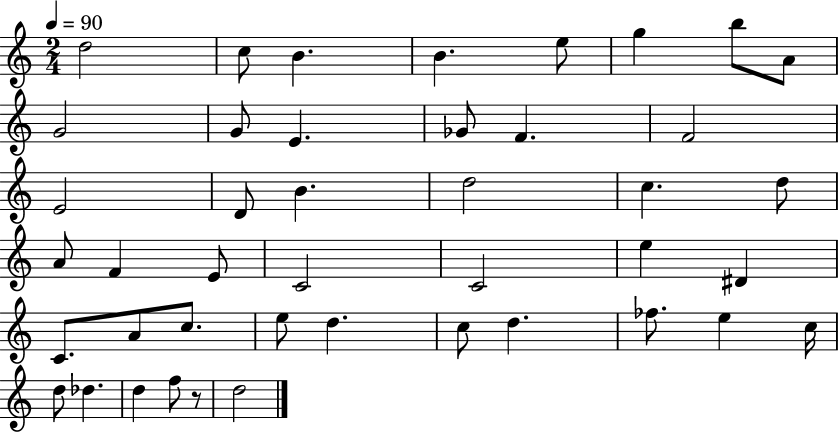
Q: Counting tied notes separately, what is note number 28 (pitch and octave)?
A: C4